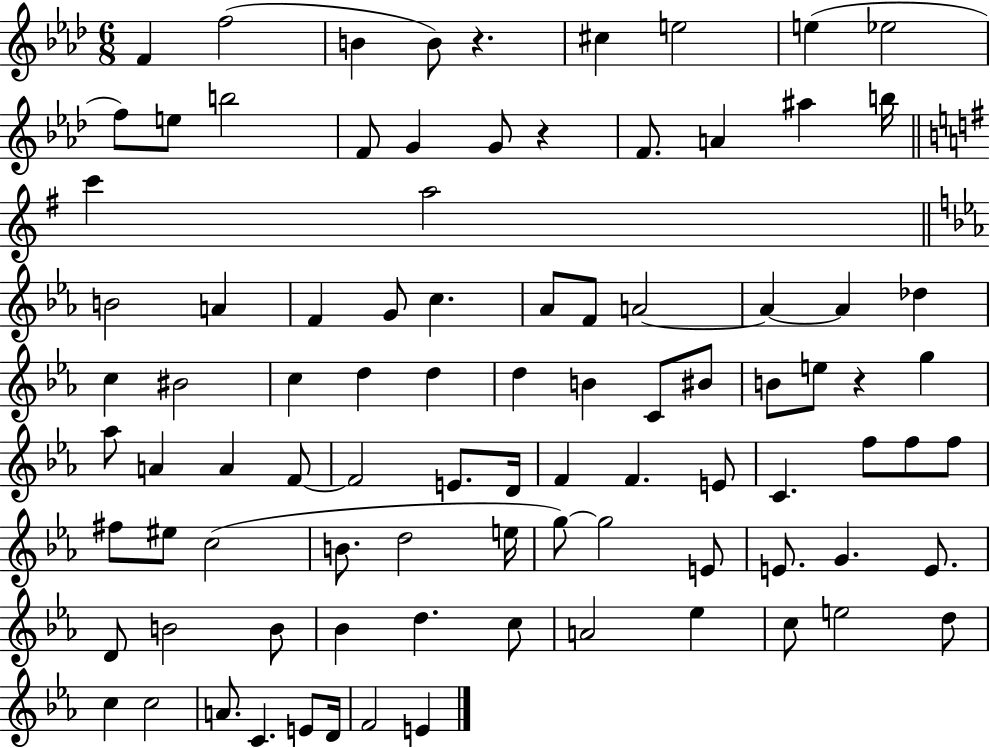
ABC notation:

X:1
T:
M:6/8
L:1/8
K:Ab
F2 (f4 | =B2 =B) z3 | ^c2 =e4 | (=e2 _e4 |
f) =e =b4 | F G2 G z2 | F3/2 =A2 ^a2 =b/2 ||
K:G
c'2 a4 ||
K:Eb
=B4 =A2 | F2 G c3 | A F =A4- | =A2- =A2 _d2 |
c2 ^B4 | c2 d2 d2 | d2 =B2 C ^B | =B =e z2 g2 |
a =A2 =A2 F- | F4 =E3/2 D/2 | F2 F3 =E | C3 f f f |
^f ^e (c4 | =B3/2 d4 =e/2 | g-) g4 =E | =E3/2 G3 =E3/2 |
D =B4 =B | B2 d3 c | =A4 e2 | c =e4 d |
c2 c4 | =A3/2 C3 =E D/2 | F4 =E2 |]